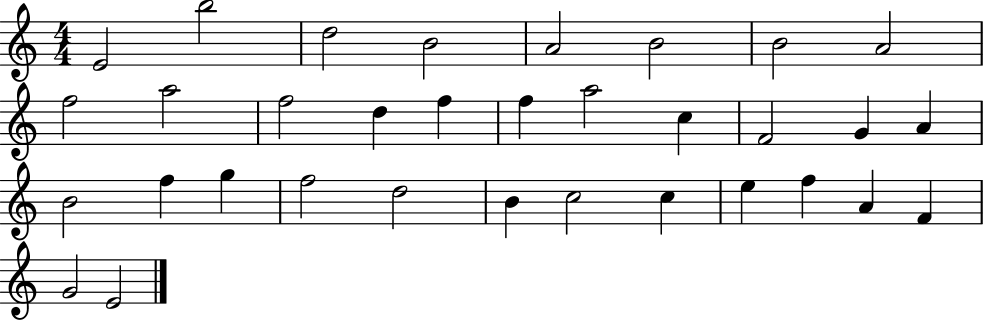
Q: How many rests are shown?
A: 0